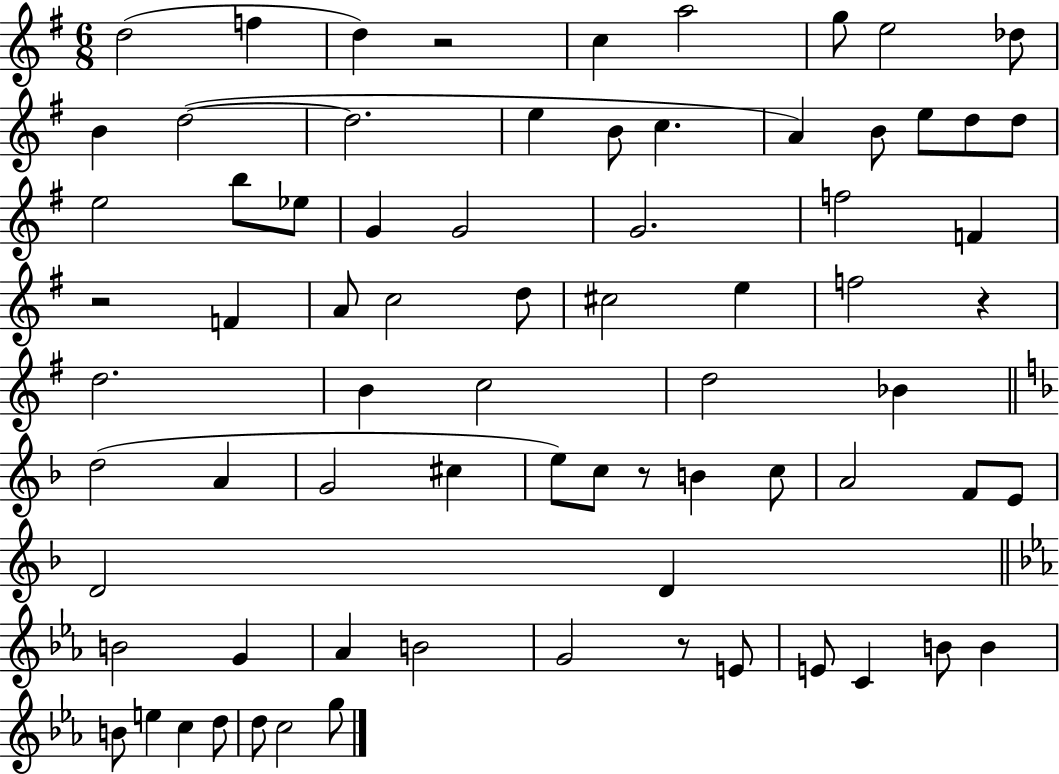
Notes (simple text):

D5/h F5/q D5/q R/h C5/q A5/h G5/e E5/h Db5/e B4/q D5/h D5/h. E5/q B4/e C5/q. A4/q B4/e E5/e D5/e D5/e E5/h B5/e Eb5/e G4/q G4/h G4/h. F5/h F4/q R/h F4/q A4/e C5/h D5/e C#5/h E5/q F5/h R/q D5/h. B4/q C5/h D5/h Bb4/q D5/h A4/q G4/h C#5/q E5/e C5/e R/e B4/q C5/e A4/h F4/e E4/e D4/h D4/q B4/h G4/q Ab4/q B4/h G4/h R/e E4/e E4/e C4/q B4/e B4/q B4/e E5/q C5/q D5/e D5/e C5/h G5/e